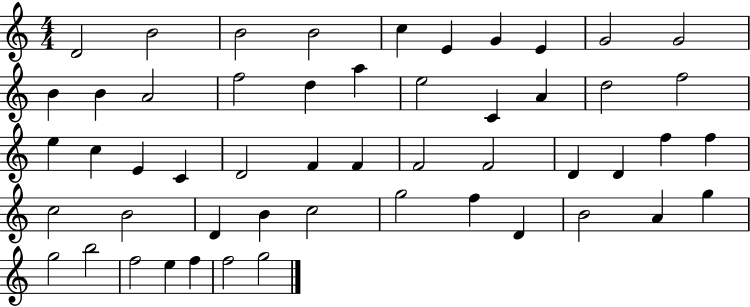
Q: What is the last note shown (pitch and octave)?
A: G5